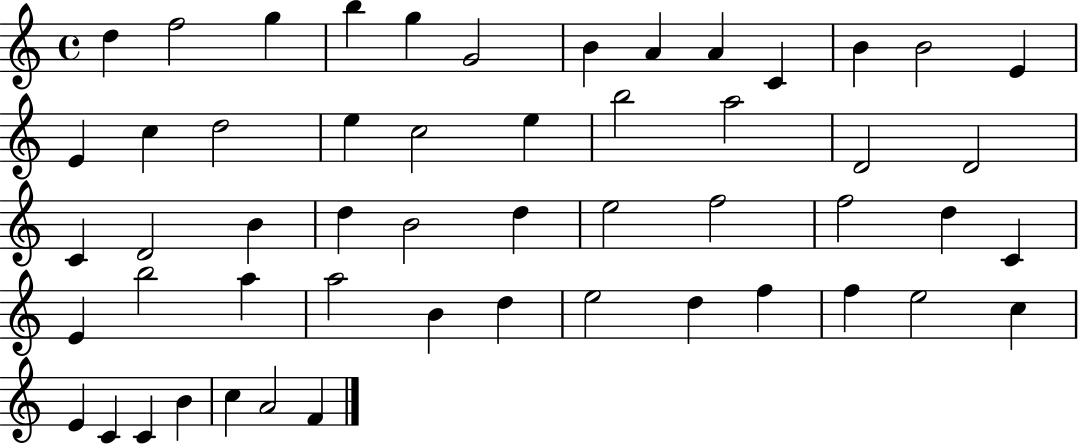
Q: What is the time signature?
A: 4/4